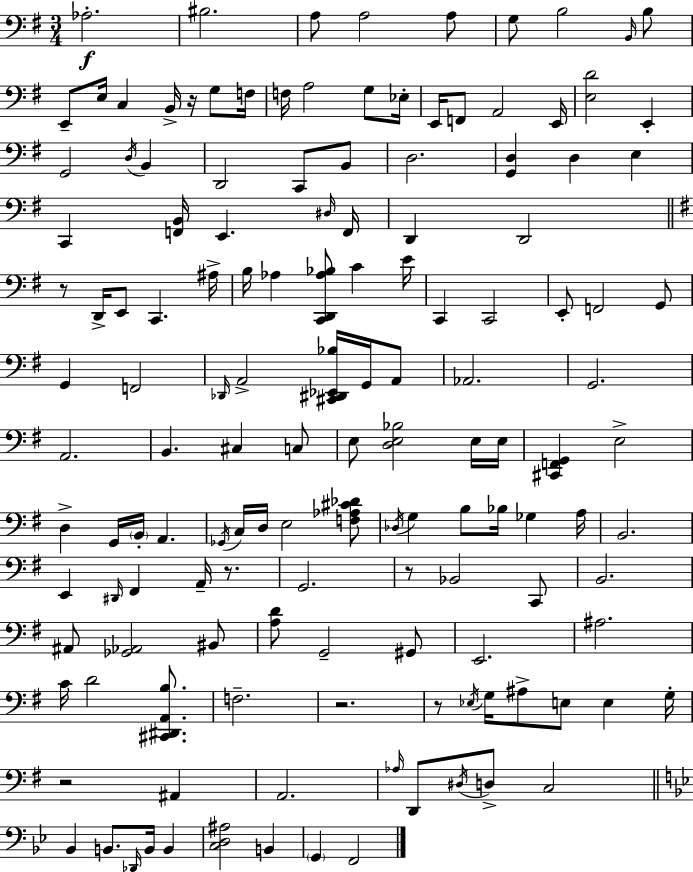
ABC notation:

X:1
T:
M:3/4
L:1/8
K:Em clef=bass
!f!._A,6 | ^B,6 | A, A,4 A, | G, B,4 {B,,/2} B, |
!tenuto!E,, E,/2 C,2 !accent!B,,/2 z/2 G, =F,/2 | =F,/2 A,4 G, ._E,/2 | E,,/2 =F,, A,,4 E,,/2 | [E,D]4 .E,,2 |
G,,4 {/D,/2} B,,2 | D,,4 C,, B,, | D,6 | [G,,D,]2 D,2 E,2 |
C,,2 [=F,,B,,]/2 E,,3 {^D,/2} =F,,/2 | D,,2 D,,4 ||
K:G clef=bass
z !accent!D,,/2 E,, C,,3 !accent!^A,/2 | B,/2 _A,2 [C,,D,,_A,_B,] C2 E/2 | C,,2 C,,4 | .E,, =F,,4 G,, |
G,,2 =F,,4 | {_D,,/2} !accent!A,,4 [^C,,^D,,_E,,_B,]/2 G,,/2 A,, | _A,,6 | G,,6 |
A,,6 | B,,3 ^C,2 =C, | E, [D,E,_B,]4 E,/2 E,/2 | [^C,,=F,,G,,]2 !accent!E,4 |
!accent!D,2 G,,/2 .B,,/2 A,,3 | {/_G,,/2} C,/2 D,/2 E,4 [=F,_A,^C_D] | {/_D,/2} G,2 B, _B,/2 _G,2 A,/2 | B,,6 |
E,,2 {^D,,/2} F,,2 !tenuto!A,,/2 z3/2 | G,,6 | z _B,,4 C,, | B,,6 |
^A,, [_G,,_A,,]4 ^B,, | [A,D] !tenuto!G,,4 ^G,, | E,,6 | ^A,6 |
C/2 D4 [^C,,^D,,A,,B,]3/2 | !tenuto!=F,6 | z6 | z {/_E,/2} G,/2 !accent!^A, =E, =E,2 .G,/2 |
z4 ^A,,2 | A,,6 | {_A,/2} D,, {/^D,/2} !accent!=D, C,4 ||
K:Bb clef=bass
B,,2 =B,,3/2 {_D,,/2} =B,,/2 =B,,2 | [C,D,^A,]4 =B,,2 | G,,2 F,,4 |]